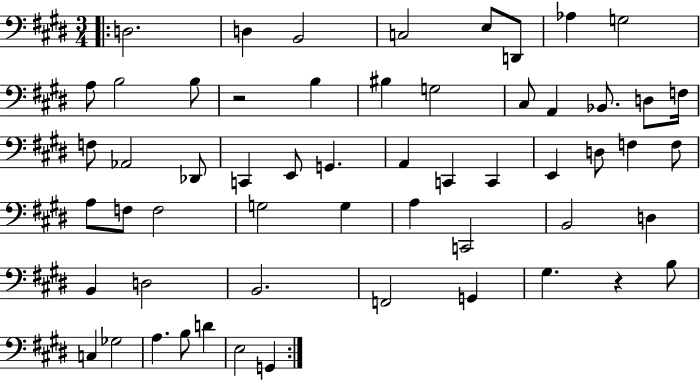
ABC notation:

X:1
T:
M:3/4
L:1/8
K:E clef=bass
|: =D,6 | =D,2 B,,4 | =C,4 E, =D,, | _A,2 =G,4 |
A, B,4 B, | z4 B,2 | ^B,2 =G,4 | C, A,,2 _B,,3/2 =D, =F,/2 |
=F, _A,,4 _D,, | =C,,2 E,, =G,,3 | A,,2 =C,,2 =C,,2 | E,,2 =D, =F,2 =F, |
A, =F, =F,4 | =G,4 =G,2 | A,2 =C,,4 | B,,4 =D,2 |
B,,2 =D,4 | B,,6 | =F,,4 =G,,2 | G,3 z2 B, |
=C,2 _G,4 | A,3 B, =D2 | E,4 =G,,2 :|